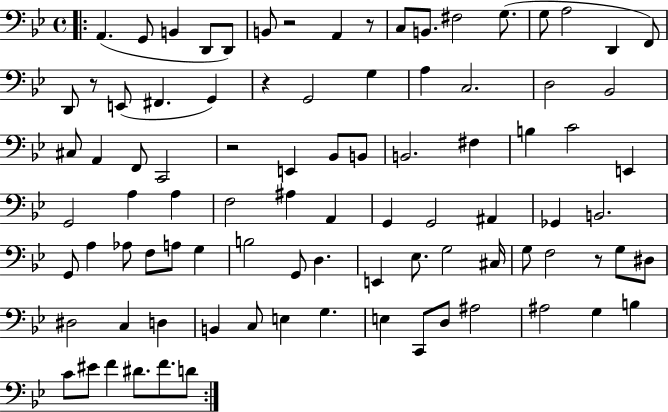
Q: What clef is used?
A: bass